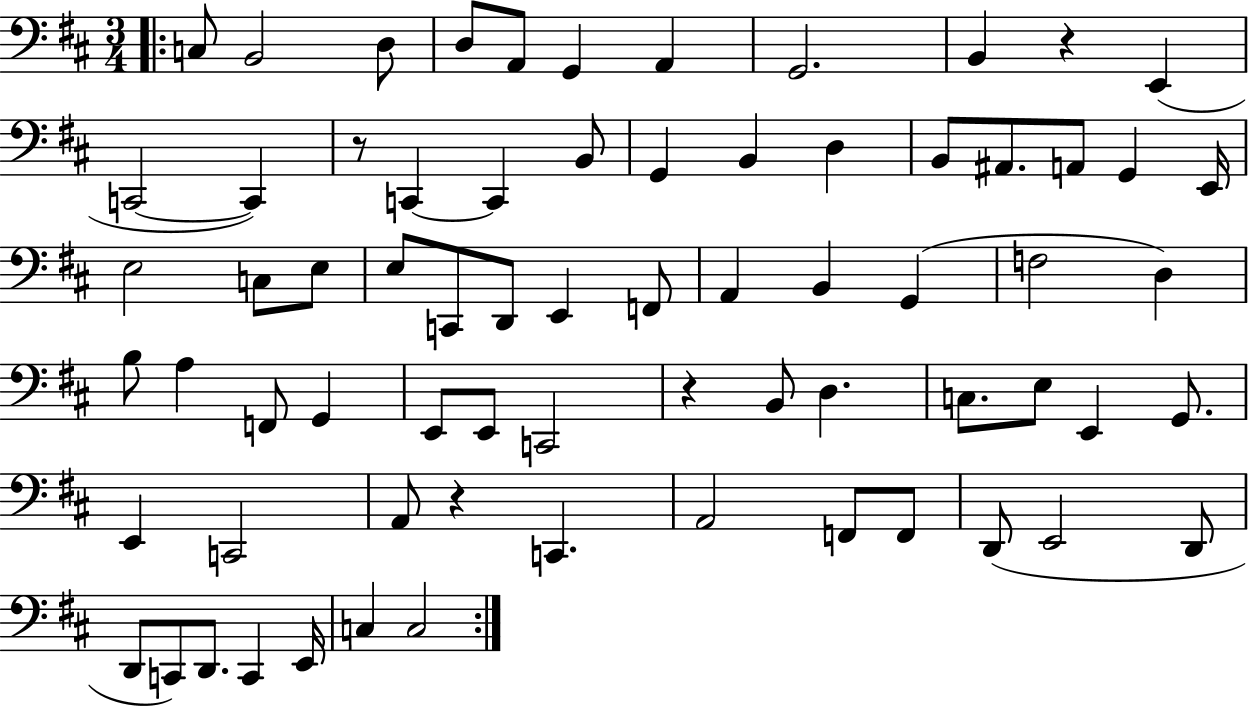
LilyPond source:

{
  \clef bass
  \numericTimeSignature
  \time 3/4
  \key d \major
  \repeat volta 2 { \bar ".|:" c8 b,2 d8 | d8 a,8 g,4 a,4 | g,2. | b,4 r4 e,4( | \break c,2~ c,4) | r8 c,4~ c,4 b,8 | g,4 b,4 d4 | b,8 ais,8. a,8 g,4 e,16 | \break e2 c8 e8 | e8 c,8 d,8 e,4 f,8 | a,4 b,4 g,4( | f2 d4) | \break b8 a4 f,8 g,4 | e,8 e,8 c,2 | r4 b,8 d4. | c8. e8 e,4 g,8. | \break e,4 c,2 | a,8 r4 c,4. | a,2 f,8 f,8 | d,8( e,2 d,8 | \break d,8 c,8) d,8. c,4 e,16 | c4 c2 | }
}